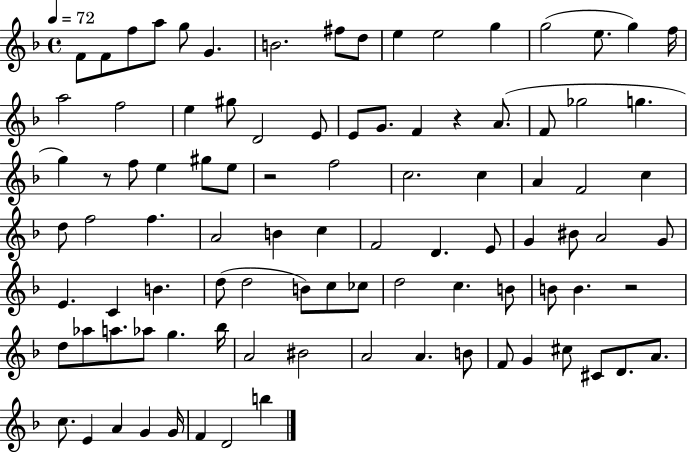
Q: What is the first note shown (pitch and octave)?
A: F4